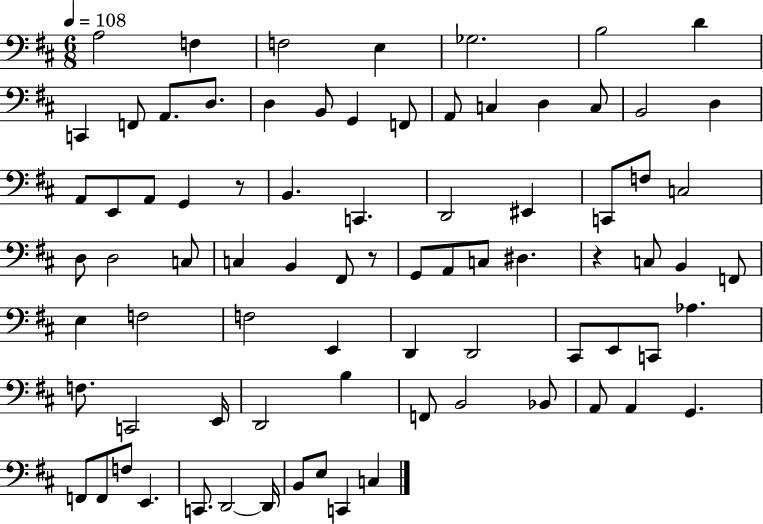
{
  \clef bass
  \numericTimeSignature
  \time 6/8
  \key d \major
  \tempo 4 = 108
  a2 f4 | f2 e4 | ges2. | b2 d'4 | \break c,4 f,8 a,8. d8. | d4 b,8 g,4 f,8 | a,8 c4 d4 c8 | b,2 d4 | \break a,8 e,8 a,8 g,4 r8 | b,4. c,4. | d,2 eis,4 | c,8 f8 c2 | \break d8 d2 c8 | c4 b,4 fis,8 r8 | g,8 a,8 c8 dis4. | r4 c8 b,4 f,8 | \break e4 f2 | f2 e,4 | d,4 d,2 | cis,8 e,8 c,8 aes4. | \break f8. c,2 e,16 | d,2 b4 | f,8 b,2 bes,8 | a,8 a,4 g,4. | \break f,8 f,8 f8 e,4. | c,8. d,2~ d,16 | b,8 e8 c,4 c4 | \bar "|."
}